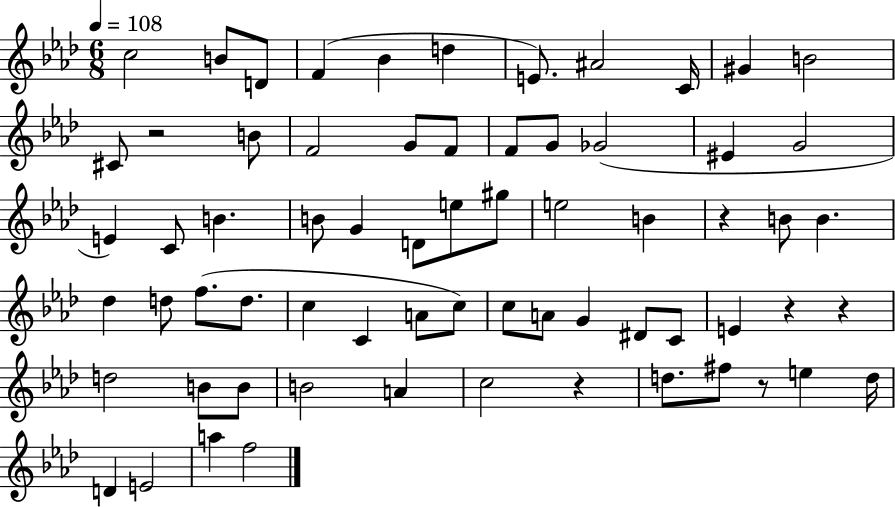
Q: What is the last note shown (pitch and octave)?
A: F5